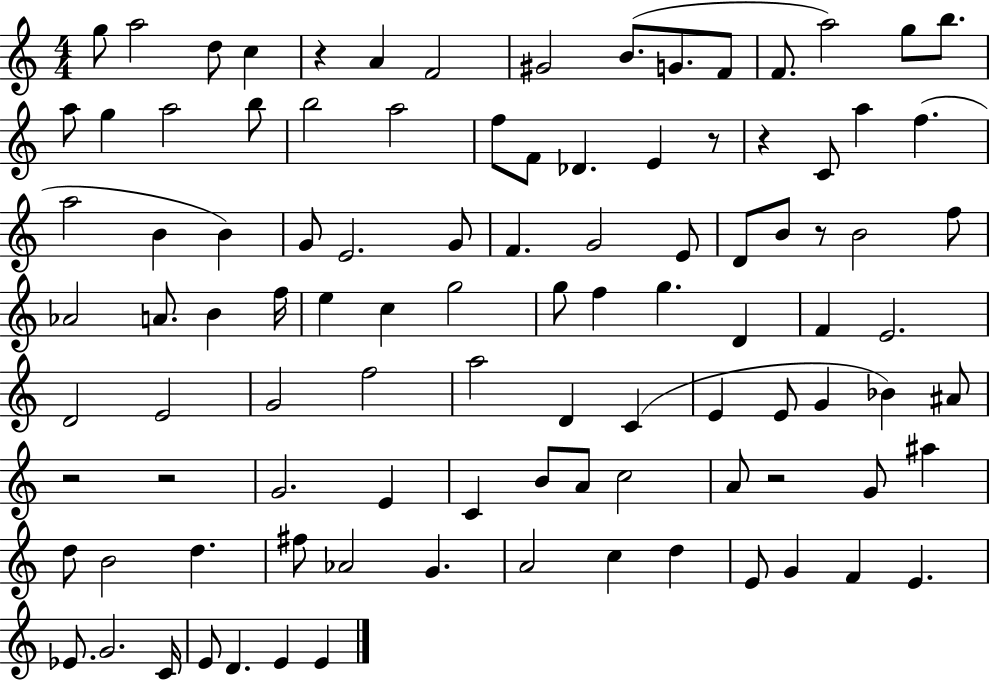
X:1
T:
M:4/4
L:1/8
K:C
g a4 d c2 | z2 A2 F4 | ^G4 (B3/2 =G3/2 F | F3/2 a4) g b3/2 |
a g2 a4 b | b4 a4 | f F _D3 E2 z | z2 C a2 (f3 |
a4 B2 B2) | G E6 G | F3 G4 E | D B z B4 f |
_A4 =A3/2 B2 f/2 | e2 c2 g4 | g f2 g3 D2 | F2 E6 |
D4 E4 | G4 f4 | a4 D2 (C2 | E2 E G2 _B2) ^A |
z4 z4 | G6 E2 | C2 B A c4 | A z4 G ^a2 |
d B4 d3 | ^f _A4 G3 | A4 c2 d2 | E G2 F2 E3 |
_E3/2 G6 C/2 | E D3 E2 E2 |]